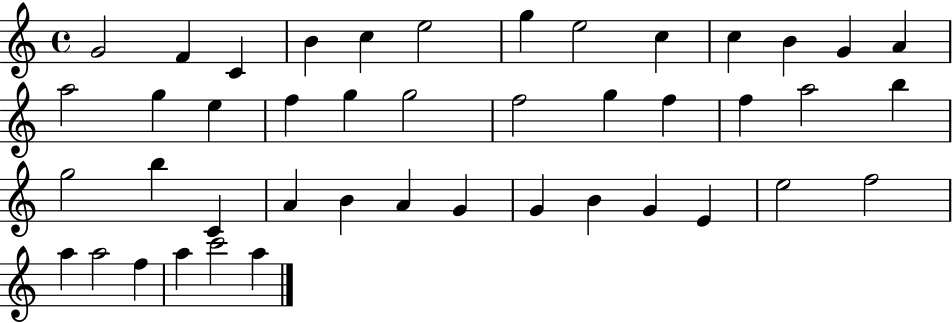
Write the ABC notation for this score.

X:1
T:
M:C
L:1/8
K:C
G4 F2 C2 | B2 c2 e4 | g2 e4 c2 | c2 B2 G2 A2 |
a4 g2 e2 | f2 g2 g4 | f4 g2 f2 | f2 a4 b2 |
g4 b2 C2 | A2 B2 A2 G2 | G2 B2 G2 E2 | e4 f4 |
a2 a4 f2 | a2 c'4 a2 |]